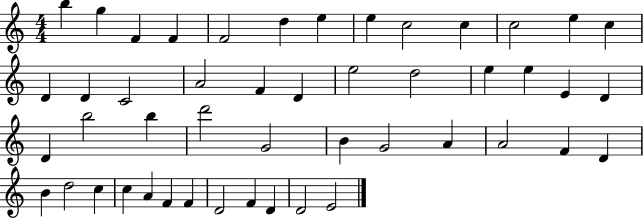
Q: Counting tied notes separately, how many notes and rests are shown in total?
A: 48